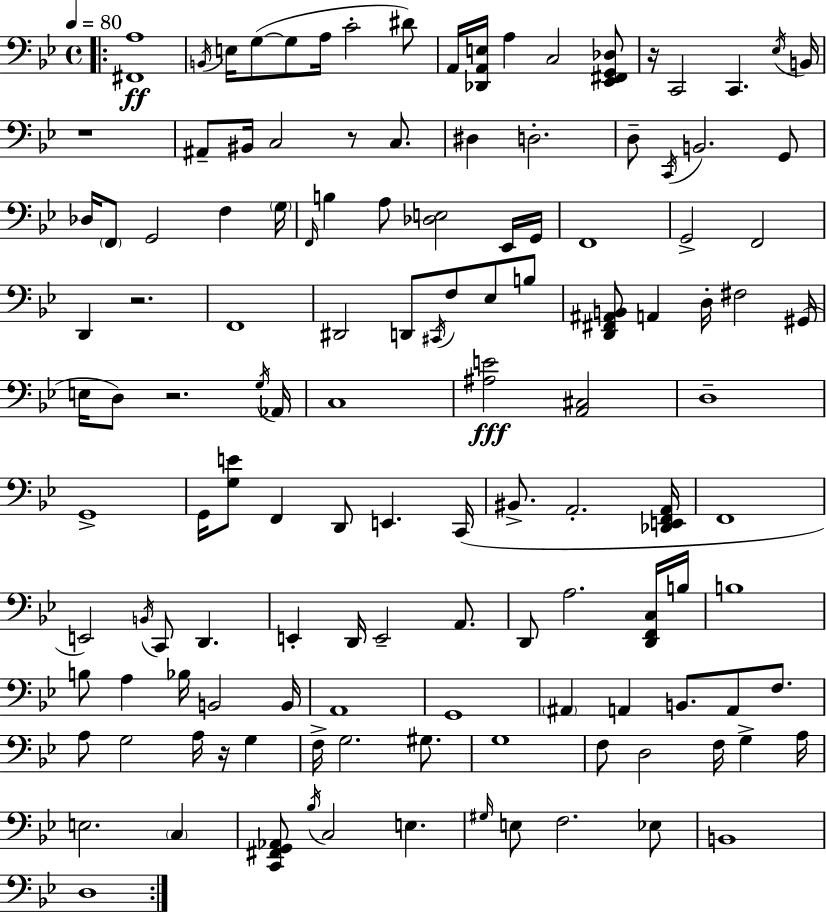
{
  \clef bass
  \time 4/4
  \defaultTimeSignature
  \key bes \major
  \tempo 4 = 80
  \repeat volta 2 { \bar ".|:" <fis, a>1\ff | \acciaccatura { b,16 } e16 g8~( g8 a16 c'2-. dis'8) | a,16 <des, a, e>16 a4 c2 <ees, fis, g, des>8 | r16 c,2 c,4. \acciaccatura { ees16 } b,16 | \break r1 | ais,8-- bis,16 c2 r8 c8. | dis4 d2.-. | d8-- \acciaccatura { c,16 } b,2. g,8 | \break des16 \parenthesize f,8 g,2 f4 \parenthesize g16 | \grace { f,16 } b4 a8 <des e>2 ees,16 g,16 | f,1 | g,2-> f,2 | \break d,4 r2. | f,1 | dis,2 d,8 \acciaccatura { cis,16 } f8 ees8 b8 | <d, fis, ais, b,>8 a,4 d16-. fis2 gis,16( | \break e16 d8) r2. \acciaccatura { g16 } aes,16 | c1 | <ais e'>2\fff <a, cis>2 | d1-- | \break g,1-> | g,16 <g e'>8 f,4 d,8 e,4. c,16( | bis,8.-> a,2.-. <des, e, f, a,>16 | f,1 | \break e,2) \acciaccatura { b,16 } c,8 d,4. | e,4-. d,16 e,2-- a,8. | d,8 a2. <d, f, c>16 b16 | b1 | \break b8 a4 bes16 b,2 b,16 | a,1 | g,1 | \parenthesize ais,4 a,4 b,8. a,8 f8. | \break a8 g2 a16 r16 g4 | f16-> g2. gis8. | g1 | f8 d2 f16 g4-> a16 | \break e2. \parenthesize c4 | <c, fis, g, aes,>8 \acciaccatura { bes16 } c2 e4. | \grace { gis16 } e8 f2. ees8 | b,1 | \break d1 | }
}